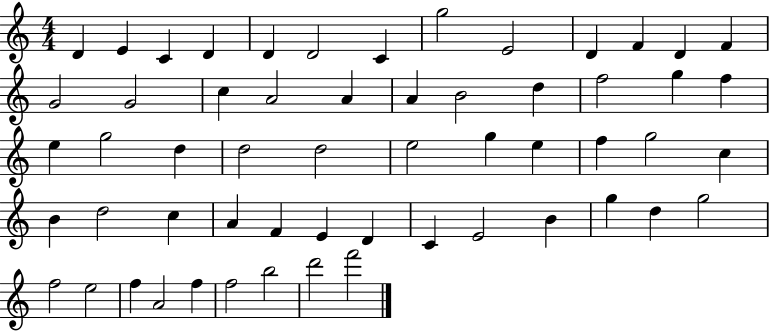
X:1
T:
M:4/4
L:1/8
K:C
D2 E2 C2 D2 | D2 D4 C2 | g4 E4 | D2 F2 D2 F2 |
G4 G4 | c2 A4 A2 | A2 B4 d2 | f4 g2 f2 |
e2 g4 d2 | d4 d4 | e4 g2 e2 | f2 g4 c2 |
B2 d4 c2 | A2 F2 E2 D2 | C2 E4 B2 | g2 d2 g4 |
f4 e4 | f2 A4 f2 | f4 b4 | d'4 f'4 |]